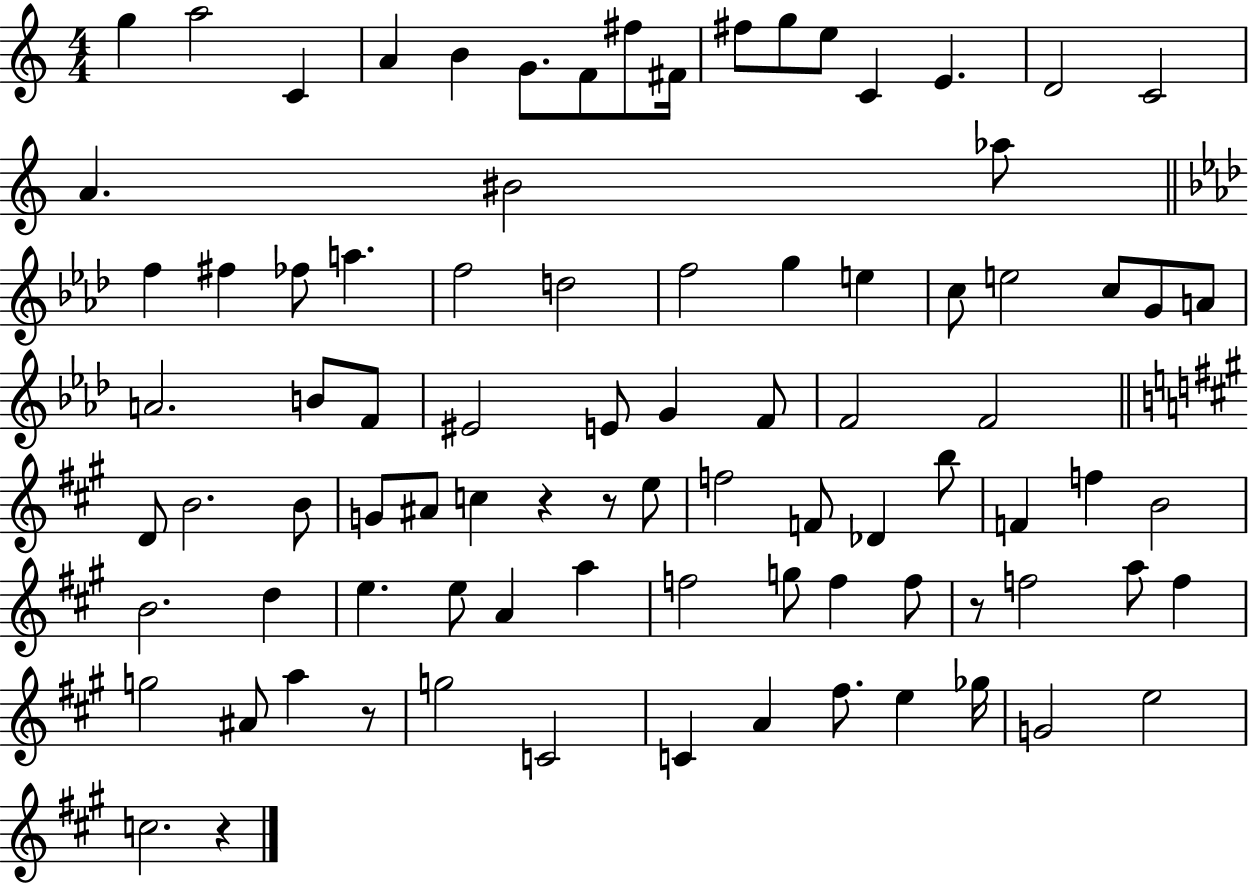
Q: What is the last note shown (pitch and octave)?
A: C5